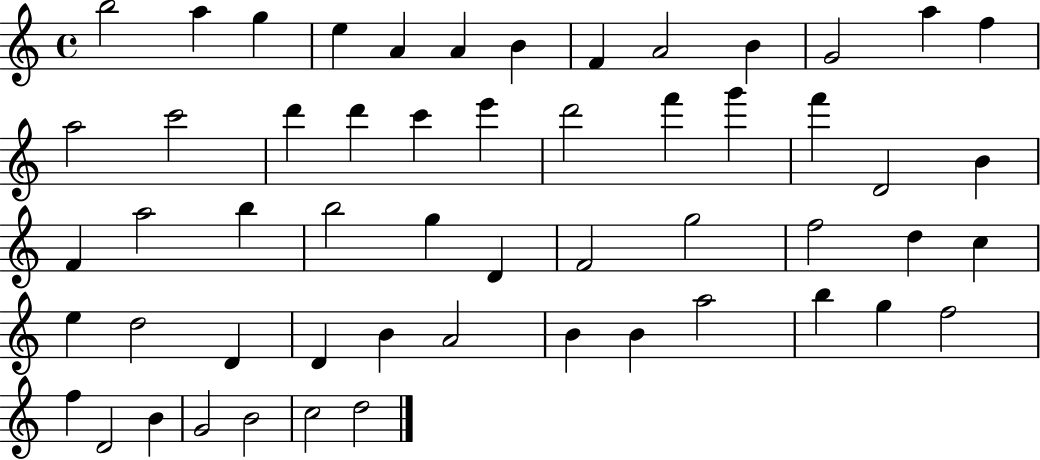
B5/h A5/q G5/q E5/q A4/q A4/q B4/q F4/q A4/h B4/q G4/h A5/q F5/q A5/h C6/h D6/q D6/q C6/q E6/q D6/h F6/q G6/q F6/q D4/h B4/q F4/q A5/h B5/q B5/h G5/q D4/q F4/h G5/h F5/h D5/q C5/q E5/q D5/h D4/q D4/q B4/q A4/h B4/q B4/q A5/h B5/q G5/q F5/h F5/q D4/h B4/q G4/h B4/h C5/h D5/h